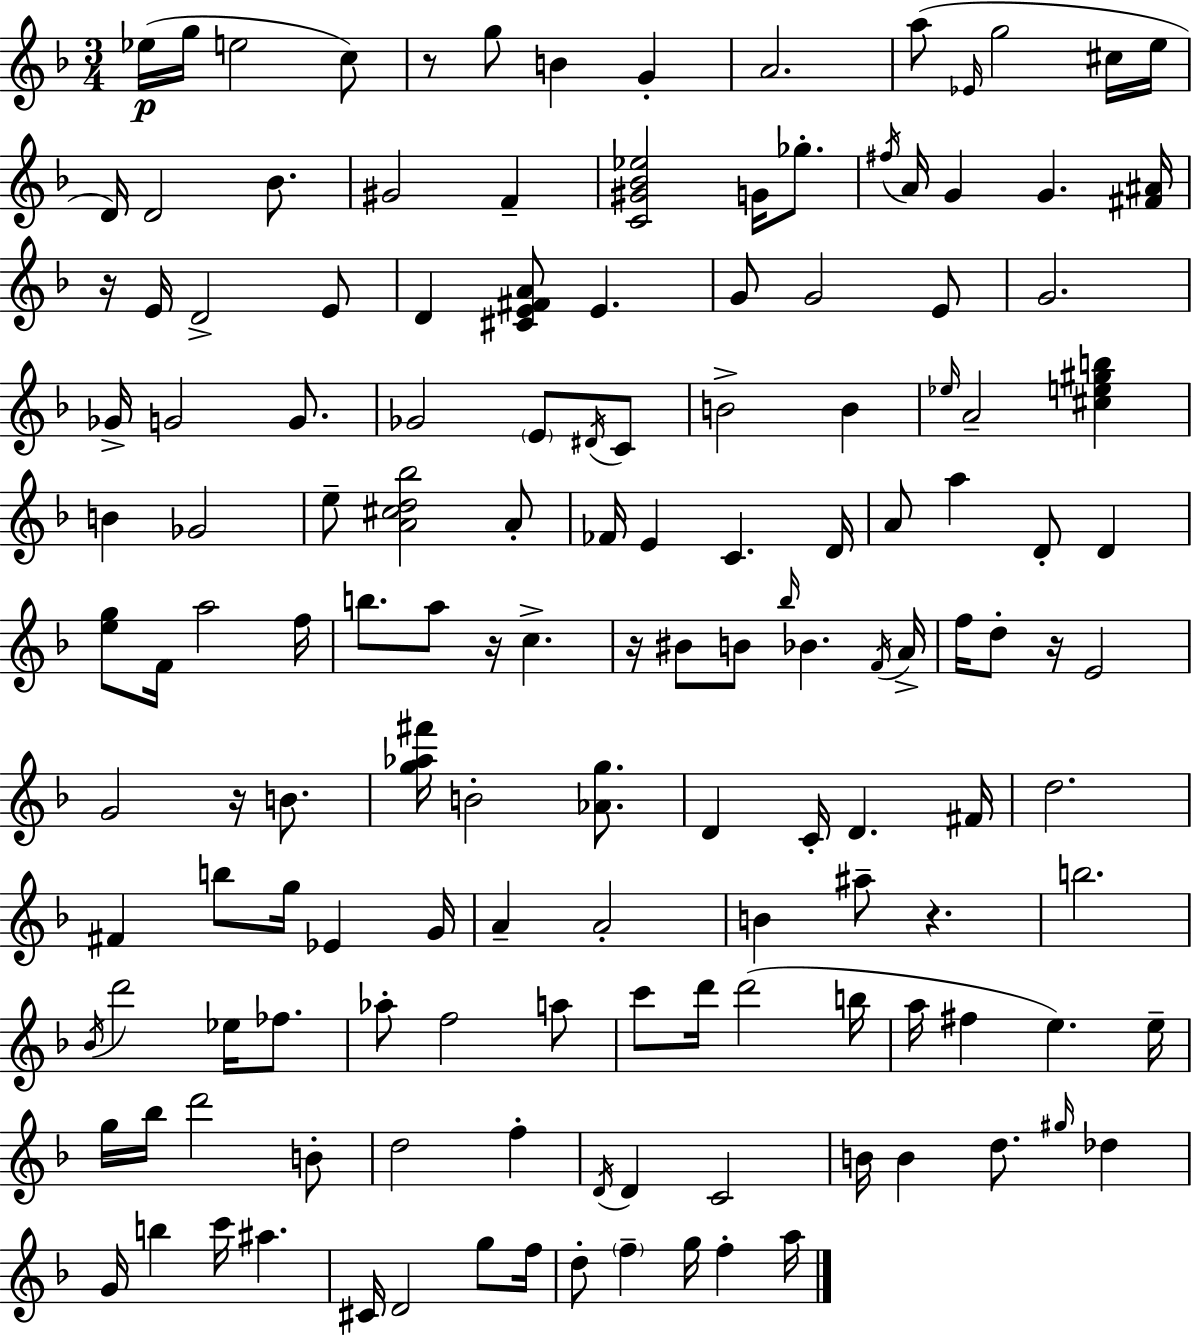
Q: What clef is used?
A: treble